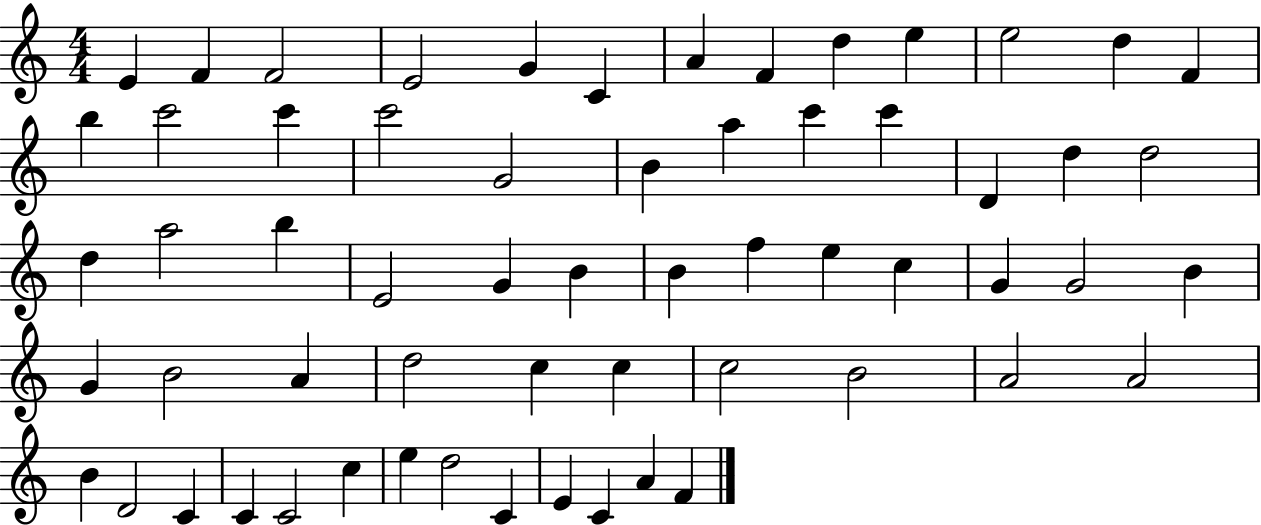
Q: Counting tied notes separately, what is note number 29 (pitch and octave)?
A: E4